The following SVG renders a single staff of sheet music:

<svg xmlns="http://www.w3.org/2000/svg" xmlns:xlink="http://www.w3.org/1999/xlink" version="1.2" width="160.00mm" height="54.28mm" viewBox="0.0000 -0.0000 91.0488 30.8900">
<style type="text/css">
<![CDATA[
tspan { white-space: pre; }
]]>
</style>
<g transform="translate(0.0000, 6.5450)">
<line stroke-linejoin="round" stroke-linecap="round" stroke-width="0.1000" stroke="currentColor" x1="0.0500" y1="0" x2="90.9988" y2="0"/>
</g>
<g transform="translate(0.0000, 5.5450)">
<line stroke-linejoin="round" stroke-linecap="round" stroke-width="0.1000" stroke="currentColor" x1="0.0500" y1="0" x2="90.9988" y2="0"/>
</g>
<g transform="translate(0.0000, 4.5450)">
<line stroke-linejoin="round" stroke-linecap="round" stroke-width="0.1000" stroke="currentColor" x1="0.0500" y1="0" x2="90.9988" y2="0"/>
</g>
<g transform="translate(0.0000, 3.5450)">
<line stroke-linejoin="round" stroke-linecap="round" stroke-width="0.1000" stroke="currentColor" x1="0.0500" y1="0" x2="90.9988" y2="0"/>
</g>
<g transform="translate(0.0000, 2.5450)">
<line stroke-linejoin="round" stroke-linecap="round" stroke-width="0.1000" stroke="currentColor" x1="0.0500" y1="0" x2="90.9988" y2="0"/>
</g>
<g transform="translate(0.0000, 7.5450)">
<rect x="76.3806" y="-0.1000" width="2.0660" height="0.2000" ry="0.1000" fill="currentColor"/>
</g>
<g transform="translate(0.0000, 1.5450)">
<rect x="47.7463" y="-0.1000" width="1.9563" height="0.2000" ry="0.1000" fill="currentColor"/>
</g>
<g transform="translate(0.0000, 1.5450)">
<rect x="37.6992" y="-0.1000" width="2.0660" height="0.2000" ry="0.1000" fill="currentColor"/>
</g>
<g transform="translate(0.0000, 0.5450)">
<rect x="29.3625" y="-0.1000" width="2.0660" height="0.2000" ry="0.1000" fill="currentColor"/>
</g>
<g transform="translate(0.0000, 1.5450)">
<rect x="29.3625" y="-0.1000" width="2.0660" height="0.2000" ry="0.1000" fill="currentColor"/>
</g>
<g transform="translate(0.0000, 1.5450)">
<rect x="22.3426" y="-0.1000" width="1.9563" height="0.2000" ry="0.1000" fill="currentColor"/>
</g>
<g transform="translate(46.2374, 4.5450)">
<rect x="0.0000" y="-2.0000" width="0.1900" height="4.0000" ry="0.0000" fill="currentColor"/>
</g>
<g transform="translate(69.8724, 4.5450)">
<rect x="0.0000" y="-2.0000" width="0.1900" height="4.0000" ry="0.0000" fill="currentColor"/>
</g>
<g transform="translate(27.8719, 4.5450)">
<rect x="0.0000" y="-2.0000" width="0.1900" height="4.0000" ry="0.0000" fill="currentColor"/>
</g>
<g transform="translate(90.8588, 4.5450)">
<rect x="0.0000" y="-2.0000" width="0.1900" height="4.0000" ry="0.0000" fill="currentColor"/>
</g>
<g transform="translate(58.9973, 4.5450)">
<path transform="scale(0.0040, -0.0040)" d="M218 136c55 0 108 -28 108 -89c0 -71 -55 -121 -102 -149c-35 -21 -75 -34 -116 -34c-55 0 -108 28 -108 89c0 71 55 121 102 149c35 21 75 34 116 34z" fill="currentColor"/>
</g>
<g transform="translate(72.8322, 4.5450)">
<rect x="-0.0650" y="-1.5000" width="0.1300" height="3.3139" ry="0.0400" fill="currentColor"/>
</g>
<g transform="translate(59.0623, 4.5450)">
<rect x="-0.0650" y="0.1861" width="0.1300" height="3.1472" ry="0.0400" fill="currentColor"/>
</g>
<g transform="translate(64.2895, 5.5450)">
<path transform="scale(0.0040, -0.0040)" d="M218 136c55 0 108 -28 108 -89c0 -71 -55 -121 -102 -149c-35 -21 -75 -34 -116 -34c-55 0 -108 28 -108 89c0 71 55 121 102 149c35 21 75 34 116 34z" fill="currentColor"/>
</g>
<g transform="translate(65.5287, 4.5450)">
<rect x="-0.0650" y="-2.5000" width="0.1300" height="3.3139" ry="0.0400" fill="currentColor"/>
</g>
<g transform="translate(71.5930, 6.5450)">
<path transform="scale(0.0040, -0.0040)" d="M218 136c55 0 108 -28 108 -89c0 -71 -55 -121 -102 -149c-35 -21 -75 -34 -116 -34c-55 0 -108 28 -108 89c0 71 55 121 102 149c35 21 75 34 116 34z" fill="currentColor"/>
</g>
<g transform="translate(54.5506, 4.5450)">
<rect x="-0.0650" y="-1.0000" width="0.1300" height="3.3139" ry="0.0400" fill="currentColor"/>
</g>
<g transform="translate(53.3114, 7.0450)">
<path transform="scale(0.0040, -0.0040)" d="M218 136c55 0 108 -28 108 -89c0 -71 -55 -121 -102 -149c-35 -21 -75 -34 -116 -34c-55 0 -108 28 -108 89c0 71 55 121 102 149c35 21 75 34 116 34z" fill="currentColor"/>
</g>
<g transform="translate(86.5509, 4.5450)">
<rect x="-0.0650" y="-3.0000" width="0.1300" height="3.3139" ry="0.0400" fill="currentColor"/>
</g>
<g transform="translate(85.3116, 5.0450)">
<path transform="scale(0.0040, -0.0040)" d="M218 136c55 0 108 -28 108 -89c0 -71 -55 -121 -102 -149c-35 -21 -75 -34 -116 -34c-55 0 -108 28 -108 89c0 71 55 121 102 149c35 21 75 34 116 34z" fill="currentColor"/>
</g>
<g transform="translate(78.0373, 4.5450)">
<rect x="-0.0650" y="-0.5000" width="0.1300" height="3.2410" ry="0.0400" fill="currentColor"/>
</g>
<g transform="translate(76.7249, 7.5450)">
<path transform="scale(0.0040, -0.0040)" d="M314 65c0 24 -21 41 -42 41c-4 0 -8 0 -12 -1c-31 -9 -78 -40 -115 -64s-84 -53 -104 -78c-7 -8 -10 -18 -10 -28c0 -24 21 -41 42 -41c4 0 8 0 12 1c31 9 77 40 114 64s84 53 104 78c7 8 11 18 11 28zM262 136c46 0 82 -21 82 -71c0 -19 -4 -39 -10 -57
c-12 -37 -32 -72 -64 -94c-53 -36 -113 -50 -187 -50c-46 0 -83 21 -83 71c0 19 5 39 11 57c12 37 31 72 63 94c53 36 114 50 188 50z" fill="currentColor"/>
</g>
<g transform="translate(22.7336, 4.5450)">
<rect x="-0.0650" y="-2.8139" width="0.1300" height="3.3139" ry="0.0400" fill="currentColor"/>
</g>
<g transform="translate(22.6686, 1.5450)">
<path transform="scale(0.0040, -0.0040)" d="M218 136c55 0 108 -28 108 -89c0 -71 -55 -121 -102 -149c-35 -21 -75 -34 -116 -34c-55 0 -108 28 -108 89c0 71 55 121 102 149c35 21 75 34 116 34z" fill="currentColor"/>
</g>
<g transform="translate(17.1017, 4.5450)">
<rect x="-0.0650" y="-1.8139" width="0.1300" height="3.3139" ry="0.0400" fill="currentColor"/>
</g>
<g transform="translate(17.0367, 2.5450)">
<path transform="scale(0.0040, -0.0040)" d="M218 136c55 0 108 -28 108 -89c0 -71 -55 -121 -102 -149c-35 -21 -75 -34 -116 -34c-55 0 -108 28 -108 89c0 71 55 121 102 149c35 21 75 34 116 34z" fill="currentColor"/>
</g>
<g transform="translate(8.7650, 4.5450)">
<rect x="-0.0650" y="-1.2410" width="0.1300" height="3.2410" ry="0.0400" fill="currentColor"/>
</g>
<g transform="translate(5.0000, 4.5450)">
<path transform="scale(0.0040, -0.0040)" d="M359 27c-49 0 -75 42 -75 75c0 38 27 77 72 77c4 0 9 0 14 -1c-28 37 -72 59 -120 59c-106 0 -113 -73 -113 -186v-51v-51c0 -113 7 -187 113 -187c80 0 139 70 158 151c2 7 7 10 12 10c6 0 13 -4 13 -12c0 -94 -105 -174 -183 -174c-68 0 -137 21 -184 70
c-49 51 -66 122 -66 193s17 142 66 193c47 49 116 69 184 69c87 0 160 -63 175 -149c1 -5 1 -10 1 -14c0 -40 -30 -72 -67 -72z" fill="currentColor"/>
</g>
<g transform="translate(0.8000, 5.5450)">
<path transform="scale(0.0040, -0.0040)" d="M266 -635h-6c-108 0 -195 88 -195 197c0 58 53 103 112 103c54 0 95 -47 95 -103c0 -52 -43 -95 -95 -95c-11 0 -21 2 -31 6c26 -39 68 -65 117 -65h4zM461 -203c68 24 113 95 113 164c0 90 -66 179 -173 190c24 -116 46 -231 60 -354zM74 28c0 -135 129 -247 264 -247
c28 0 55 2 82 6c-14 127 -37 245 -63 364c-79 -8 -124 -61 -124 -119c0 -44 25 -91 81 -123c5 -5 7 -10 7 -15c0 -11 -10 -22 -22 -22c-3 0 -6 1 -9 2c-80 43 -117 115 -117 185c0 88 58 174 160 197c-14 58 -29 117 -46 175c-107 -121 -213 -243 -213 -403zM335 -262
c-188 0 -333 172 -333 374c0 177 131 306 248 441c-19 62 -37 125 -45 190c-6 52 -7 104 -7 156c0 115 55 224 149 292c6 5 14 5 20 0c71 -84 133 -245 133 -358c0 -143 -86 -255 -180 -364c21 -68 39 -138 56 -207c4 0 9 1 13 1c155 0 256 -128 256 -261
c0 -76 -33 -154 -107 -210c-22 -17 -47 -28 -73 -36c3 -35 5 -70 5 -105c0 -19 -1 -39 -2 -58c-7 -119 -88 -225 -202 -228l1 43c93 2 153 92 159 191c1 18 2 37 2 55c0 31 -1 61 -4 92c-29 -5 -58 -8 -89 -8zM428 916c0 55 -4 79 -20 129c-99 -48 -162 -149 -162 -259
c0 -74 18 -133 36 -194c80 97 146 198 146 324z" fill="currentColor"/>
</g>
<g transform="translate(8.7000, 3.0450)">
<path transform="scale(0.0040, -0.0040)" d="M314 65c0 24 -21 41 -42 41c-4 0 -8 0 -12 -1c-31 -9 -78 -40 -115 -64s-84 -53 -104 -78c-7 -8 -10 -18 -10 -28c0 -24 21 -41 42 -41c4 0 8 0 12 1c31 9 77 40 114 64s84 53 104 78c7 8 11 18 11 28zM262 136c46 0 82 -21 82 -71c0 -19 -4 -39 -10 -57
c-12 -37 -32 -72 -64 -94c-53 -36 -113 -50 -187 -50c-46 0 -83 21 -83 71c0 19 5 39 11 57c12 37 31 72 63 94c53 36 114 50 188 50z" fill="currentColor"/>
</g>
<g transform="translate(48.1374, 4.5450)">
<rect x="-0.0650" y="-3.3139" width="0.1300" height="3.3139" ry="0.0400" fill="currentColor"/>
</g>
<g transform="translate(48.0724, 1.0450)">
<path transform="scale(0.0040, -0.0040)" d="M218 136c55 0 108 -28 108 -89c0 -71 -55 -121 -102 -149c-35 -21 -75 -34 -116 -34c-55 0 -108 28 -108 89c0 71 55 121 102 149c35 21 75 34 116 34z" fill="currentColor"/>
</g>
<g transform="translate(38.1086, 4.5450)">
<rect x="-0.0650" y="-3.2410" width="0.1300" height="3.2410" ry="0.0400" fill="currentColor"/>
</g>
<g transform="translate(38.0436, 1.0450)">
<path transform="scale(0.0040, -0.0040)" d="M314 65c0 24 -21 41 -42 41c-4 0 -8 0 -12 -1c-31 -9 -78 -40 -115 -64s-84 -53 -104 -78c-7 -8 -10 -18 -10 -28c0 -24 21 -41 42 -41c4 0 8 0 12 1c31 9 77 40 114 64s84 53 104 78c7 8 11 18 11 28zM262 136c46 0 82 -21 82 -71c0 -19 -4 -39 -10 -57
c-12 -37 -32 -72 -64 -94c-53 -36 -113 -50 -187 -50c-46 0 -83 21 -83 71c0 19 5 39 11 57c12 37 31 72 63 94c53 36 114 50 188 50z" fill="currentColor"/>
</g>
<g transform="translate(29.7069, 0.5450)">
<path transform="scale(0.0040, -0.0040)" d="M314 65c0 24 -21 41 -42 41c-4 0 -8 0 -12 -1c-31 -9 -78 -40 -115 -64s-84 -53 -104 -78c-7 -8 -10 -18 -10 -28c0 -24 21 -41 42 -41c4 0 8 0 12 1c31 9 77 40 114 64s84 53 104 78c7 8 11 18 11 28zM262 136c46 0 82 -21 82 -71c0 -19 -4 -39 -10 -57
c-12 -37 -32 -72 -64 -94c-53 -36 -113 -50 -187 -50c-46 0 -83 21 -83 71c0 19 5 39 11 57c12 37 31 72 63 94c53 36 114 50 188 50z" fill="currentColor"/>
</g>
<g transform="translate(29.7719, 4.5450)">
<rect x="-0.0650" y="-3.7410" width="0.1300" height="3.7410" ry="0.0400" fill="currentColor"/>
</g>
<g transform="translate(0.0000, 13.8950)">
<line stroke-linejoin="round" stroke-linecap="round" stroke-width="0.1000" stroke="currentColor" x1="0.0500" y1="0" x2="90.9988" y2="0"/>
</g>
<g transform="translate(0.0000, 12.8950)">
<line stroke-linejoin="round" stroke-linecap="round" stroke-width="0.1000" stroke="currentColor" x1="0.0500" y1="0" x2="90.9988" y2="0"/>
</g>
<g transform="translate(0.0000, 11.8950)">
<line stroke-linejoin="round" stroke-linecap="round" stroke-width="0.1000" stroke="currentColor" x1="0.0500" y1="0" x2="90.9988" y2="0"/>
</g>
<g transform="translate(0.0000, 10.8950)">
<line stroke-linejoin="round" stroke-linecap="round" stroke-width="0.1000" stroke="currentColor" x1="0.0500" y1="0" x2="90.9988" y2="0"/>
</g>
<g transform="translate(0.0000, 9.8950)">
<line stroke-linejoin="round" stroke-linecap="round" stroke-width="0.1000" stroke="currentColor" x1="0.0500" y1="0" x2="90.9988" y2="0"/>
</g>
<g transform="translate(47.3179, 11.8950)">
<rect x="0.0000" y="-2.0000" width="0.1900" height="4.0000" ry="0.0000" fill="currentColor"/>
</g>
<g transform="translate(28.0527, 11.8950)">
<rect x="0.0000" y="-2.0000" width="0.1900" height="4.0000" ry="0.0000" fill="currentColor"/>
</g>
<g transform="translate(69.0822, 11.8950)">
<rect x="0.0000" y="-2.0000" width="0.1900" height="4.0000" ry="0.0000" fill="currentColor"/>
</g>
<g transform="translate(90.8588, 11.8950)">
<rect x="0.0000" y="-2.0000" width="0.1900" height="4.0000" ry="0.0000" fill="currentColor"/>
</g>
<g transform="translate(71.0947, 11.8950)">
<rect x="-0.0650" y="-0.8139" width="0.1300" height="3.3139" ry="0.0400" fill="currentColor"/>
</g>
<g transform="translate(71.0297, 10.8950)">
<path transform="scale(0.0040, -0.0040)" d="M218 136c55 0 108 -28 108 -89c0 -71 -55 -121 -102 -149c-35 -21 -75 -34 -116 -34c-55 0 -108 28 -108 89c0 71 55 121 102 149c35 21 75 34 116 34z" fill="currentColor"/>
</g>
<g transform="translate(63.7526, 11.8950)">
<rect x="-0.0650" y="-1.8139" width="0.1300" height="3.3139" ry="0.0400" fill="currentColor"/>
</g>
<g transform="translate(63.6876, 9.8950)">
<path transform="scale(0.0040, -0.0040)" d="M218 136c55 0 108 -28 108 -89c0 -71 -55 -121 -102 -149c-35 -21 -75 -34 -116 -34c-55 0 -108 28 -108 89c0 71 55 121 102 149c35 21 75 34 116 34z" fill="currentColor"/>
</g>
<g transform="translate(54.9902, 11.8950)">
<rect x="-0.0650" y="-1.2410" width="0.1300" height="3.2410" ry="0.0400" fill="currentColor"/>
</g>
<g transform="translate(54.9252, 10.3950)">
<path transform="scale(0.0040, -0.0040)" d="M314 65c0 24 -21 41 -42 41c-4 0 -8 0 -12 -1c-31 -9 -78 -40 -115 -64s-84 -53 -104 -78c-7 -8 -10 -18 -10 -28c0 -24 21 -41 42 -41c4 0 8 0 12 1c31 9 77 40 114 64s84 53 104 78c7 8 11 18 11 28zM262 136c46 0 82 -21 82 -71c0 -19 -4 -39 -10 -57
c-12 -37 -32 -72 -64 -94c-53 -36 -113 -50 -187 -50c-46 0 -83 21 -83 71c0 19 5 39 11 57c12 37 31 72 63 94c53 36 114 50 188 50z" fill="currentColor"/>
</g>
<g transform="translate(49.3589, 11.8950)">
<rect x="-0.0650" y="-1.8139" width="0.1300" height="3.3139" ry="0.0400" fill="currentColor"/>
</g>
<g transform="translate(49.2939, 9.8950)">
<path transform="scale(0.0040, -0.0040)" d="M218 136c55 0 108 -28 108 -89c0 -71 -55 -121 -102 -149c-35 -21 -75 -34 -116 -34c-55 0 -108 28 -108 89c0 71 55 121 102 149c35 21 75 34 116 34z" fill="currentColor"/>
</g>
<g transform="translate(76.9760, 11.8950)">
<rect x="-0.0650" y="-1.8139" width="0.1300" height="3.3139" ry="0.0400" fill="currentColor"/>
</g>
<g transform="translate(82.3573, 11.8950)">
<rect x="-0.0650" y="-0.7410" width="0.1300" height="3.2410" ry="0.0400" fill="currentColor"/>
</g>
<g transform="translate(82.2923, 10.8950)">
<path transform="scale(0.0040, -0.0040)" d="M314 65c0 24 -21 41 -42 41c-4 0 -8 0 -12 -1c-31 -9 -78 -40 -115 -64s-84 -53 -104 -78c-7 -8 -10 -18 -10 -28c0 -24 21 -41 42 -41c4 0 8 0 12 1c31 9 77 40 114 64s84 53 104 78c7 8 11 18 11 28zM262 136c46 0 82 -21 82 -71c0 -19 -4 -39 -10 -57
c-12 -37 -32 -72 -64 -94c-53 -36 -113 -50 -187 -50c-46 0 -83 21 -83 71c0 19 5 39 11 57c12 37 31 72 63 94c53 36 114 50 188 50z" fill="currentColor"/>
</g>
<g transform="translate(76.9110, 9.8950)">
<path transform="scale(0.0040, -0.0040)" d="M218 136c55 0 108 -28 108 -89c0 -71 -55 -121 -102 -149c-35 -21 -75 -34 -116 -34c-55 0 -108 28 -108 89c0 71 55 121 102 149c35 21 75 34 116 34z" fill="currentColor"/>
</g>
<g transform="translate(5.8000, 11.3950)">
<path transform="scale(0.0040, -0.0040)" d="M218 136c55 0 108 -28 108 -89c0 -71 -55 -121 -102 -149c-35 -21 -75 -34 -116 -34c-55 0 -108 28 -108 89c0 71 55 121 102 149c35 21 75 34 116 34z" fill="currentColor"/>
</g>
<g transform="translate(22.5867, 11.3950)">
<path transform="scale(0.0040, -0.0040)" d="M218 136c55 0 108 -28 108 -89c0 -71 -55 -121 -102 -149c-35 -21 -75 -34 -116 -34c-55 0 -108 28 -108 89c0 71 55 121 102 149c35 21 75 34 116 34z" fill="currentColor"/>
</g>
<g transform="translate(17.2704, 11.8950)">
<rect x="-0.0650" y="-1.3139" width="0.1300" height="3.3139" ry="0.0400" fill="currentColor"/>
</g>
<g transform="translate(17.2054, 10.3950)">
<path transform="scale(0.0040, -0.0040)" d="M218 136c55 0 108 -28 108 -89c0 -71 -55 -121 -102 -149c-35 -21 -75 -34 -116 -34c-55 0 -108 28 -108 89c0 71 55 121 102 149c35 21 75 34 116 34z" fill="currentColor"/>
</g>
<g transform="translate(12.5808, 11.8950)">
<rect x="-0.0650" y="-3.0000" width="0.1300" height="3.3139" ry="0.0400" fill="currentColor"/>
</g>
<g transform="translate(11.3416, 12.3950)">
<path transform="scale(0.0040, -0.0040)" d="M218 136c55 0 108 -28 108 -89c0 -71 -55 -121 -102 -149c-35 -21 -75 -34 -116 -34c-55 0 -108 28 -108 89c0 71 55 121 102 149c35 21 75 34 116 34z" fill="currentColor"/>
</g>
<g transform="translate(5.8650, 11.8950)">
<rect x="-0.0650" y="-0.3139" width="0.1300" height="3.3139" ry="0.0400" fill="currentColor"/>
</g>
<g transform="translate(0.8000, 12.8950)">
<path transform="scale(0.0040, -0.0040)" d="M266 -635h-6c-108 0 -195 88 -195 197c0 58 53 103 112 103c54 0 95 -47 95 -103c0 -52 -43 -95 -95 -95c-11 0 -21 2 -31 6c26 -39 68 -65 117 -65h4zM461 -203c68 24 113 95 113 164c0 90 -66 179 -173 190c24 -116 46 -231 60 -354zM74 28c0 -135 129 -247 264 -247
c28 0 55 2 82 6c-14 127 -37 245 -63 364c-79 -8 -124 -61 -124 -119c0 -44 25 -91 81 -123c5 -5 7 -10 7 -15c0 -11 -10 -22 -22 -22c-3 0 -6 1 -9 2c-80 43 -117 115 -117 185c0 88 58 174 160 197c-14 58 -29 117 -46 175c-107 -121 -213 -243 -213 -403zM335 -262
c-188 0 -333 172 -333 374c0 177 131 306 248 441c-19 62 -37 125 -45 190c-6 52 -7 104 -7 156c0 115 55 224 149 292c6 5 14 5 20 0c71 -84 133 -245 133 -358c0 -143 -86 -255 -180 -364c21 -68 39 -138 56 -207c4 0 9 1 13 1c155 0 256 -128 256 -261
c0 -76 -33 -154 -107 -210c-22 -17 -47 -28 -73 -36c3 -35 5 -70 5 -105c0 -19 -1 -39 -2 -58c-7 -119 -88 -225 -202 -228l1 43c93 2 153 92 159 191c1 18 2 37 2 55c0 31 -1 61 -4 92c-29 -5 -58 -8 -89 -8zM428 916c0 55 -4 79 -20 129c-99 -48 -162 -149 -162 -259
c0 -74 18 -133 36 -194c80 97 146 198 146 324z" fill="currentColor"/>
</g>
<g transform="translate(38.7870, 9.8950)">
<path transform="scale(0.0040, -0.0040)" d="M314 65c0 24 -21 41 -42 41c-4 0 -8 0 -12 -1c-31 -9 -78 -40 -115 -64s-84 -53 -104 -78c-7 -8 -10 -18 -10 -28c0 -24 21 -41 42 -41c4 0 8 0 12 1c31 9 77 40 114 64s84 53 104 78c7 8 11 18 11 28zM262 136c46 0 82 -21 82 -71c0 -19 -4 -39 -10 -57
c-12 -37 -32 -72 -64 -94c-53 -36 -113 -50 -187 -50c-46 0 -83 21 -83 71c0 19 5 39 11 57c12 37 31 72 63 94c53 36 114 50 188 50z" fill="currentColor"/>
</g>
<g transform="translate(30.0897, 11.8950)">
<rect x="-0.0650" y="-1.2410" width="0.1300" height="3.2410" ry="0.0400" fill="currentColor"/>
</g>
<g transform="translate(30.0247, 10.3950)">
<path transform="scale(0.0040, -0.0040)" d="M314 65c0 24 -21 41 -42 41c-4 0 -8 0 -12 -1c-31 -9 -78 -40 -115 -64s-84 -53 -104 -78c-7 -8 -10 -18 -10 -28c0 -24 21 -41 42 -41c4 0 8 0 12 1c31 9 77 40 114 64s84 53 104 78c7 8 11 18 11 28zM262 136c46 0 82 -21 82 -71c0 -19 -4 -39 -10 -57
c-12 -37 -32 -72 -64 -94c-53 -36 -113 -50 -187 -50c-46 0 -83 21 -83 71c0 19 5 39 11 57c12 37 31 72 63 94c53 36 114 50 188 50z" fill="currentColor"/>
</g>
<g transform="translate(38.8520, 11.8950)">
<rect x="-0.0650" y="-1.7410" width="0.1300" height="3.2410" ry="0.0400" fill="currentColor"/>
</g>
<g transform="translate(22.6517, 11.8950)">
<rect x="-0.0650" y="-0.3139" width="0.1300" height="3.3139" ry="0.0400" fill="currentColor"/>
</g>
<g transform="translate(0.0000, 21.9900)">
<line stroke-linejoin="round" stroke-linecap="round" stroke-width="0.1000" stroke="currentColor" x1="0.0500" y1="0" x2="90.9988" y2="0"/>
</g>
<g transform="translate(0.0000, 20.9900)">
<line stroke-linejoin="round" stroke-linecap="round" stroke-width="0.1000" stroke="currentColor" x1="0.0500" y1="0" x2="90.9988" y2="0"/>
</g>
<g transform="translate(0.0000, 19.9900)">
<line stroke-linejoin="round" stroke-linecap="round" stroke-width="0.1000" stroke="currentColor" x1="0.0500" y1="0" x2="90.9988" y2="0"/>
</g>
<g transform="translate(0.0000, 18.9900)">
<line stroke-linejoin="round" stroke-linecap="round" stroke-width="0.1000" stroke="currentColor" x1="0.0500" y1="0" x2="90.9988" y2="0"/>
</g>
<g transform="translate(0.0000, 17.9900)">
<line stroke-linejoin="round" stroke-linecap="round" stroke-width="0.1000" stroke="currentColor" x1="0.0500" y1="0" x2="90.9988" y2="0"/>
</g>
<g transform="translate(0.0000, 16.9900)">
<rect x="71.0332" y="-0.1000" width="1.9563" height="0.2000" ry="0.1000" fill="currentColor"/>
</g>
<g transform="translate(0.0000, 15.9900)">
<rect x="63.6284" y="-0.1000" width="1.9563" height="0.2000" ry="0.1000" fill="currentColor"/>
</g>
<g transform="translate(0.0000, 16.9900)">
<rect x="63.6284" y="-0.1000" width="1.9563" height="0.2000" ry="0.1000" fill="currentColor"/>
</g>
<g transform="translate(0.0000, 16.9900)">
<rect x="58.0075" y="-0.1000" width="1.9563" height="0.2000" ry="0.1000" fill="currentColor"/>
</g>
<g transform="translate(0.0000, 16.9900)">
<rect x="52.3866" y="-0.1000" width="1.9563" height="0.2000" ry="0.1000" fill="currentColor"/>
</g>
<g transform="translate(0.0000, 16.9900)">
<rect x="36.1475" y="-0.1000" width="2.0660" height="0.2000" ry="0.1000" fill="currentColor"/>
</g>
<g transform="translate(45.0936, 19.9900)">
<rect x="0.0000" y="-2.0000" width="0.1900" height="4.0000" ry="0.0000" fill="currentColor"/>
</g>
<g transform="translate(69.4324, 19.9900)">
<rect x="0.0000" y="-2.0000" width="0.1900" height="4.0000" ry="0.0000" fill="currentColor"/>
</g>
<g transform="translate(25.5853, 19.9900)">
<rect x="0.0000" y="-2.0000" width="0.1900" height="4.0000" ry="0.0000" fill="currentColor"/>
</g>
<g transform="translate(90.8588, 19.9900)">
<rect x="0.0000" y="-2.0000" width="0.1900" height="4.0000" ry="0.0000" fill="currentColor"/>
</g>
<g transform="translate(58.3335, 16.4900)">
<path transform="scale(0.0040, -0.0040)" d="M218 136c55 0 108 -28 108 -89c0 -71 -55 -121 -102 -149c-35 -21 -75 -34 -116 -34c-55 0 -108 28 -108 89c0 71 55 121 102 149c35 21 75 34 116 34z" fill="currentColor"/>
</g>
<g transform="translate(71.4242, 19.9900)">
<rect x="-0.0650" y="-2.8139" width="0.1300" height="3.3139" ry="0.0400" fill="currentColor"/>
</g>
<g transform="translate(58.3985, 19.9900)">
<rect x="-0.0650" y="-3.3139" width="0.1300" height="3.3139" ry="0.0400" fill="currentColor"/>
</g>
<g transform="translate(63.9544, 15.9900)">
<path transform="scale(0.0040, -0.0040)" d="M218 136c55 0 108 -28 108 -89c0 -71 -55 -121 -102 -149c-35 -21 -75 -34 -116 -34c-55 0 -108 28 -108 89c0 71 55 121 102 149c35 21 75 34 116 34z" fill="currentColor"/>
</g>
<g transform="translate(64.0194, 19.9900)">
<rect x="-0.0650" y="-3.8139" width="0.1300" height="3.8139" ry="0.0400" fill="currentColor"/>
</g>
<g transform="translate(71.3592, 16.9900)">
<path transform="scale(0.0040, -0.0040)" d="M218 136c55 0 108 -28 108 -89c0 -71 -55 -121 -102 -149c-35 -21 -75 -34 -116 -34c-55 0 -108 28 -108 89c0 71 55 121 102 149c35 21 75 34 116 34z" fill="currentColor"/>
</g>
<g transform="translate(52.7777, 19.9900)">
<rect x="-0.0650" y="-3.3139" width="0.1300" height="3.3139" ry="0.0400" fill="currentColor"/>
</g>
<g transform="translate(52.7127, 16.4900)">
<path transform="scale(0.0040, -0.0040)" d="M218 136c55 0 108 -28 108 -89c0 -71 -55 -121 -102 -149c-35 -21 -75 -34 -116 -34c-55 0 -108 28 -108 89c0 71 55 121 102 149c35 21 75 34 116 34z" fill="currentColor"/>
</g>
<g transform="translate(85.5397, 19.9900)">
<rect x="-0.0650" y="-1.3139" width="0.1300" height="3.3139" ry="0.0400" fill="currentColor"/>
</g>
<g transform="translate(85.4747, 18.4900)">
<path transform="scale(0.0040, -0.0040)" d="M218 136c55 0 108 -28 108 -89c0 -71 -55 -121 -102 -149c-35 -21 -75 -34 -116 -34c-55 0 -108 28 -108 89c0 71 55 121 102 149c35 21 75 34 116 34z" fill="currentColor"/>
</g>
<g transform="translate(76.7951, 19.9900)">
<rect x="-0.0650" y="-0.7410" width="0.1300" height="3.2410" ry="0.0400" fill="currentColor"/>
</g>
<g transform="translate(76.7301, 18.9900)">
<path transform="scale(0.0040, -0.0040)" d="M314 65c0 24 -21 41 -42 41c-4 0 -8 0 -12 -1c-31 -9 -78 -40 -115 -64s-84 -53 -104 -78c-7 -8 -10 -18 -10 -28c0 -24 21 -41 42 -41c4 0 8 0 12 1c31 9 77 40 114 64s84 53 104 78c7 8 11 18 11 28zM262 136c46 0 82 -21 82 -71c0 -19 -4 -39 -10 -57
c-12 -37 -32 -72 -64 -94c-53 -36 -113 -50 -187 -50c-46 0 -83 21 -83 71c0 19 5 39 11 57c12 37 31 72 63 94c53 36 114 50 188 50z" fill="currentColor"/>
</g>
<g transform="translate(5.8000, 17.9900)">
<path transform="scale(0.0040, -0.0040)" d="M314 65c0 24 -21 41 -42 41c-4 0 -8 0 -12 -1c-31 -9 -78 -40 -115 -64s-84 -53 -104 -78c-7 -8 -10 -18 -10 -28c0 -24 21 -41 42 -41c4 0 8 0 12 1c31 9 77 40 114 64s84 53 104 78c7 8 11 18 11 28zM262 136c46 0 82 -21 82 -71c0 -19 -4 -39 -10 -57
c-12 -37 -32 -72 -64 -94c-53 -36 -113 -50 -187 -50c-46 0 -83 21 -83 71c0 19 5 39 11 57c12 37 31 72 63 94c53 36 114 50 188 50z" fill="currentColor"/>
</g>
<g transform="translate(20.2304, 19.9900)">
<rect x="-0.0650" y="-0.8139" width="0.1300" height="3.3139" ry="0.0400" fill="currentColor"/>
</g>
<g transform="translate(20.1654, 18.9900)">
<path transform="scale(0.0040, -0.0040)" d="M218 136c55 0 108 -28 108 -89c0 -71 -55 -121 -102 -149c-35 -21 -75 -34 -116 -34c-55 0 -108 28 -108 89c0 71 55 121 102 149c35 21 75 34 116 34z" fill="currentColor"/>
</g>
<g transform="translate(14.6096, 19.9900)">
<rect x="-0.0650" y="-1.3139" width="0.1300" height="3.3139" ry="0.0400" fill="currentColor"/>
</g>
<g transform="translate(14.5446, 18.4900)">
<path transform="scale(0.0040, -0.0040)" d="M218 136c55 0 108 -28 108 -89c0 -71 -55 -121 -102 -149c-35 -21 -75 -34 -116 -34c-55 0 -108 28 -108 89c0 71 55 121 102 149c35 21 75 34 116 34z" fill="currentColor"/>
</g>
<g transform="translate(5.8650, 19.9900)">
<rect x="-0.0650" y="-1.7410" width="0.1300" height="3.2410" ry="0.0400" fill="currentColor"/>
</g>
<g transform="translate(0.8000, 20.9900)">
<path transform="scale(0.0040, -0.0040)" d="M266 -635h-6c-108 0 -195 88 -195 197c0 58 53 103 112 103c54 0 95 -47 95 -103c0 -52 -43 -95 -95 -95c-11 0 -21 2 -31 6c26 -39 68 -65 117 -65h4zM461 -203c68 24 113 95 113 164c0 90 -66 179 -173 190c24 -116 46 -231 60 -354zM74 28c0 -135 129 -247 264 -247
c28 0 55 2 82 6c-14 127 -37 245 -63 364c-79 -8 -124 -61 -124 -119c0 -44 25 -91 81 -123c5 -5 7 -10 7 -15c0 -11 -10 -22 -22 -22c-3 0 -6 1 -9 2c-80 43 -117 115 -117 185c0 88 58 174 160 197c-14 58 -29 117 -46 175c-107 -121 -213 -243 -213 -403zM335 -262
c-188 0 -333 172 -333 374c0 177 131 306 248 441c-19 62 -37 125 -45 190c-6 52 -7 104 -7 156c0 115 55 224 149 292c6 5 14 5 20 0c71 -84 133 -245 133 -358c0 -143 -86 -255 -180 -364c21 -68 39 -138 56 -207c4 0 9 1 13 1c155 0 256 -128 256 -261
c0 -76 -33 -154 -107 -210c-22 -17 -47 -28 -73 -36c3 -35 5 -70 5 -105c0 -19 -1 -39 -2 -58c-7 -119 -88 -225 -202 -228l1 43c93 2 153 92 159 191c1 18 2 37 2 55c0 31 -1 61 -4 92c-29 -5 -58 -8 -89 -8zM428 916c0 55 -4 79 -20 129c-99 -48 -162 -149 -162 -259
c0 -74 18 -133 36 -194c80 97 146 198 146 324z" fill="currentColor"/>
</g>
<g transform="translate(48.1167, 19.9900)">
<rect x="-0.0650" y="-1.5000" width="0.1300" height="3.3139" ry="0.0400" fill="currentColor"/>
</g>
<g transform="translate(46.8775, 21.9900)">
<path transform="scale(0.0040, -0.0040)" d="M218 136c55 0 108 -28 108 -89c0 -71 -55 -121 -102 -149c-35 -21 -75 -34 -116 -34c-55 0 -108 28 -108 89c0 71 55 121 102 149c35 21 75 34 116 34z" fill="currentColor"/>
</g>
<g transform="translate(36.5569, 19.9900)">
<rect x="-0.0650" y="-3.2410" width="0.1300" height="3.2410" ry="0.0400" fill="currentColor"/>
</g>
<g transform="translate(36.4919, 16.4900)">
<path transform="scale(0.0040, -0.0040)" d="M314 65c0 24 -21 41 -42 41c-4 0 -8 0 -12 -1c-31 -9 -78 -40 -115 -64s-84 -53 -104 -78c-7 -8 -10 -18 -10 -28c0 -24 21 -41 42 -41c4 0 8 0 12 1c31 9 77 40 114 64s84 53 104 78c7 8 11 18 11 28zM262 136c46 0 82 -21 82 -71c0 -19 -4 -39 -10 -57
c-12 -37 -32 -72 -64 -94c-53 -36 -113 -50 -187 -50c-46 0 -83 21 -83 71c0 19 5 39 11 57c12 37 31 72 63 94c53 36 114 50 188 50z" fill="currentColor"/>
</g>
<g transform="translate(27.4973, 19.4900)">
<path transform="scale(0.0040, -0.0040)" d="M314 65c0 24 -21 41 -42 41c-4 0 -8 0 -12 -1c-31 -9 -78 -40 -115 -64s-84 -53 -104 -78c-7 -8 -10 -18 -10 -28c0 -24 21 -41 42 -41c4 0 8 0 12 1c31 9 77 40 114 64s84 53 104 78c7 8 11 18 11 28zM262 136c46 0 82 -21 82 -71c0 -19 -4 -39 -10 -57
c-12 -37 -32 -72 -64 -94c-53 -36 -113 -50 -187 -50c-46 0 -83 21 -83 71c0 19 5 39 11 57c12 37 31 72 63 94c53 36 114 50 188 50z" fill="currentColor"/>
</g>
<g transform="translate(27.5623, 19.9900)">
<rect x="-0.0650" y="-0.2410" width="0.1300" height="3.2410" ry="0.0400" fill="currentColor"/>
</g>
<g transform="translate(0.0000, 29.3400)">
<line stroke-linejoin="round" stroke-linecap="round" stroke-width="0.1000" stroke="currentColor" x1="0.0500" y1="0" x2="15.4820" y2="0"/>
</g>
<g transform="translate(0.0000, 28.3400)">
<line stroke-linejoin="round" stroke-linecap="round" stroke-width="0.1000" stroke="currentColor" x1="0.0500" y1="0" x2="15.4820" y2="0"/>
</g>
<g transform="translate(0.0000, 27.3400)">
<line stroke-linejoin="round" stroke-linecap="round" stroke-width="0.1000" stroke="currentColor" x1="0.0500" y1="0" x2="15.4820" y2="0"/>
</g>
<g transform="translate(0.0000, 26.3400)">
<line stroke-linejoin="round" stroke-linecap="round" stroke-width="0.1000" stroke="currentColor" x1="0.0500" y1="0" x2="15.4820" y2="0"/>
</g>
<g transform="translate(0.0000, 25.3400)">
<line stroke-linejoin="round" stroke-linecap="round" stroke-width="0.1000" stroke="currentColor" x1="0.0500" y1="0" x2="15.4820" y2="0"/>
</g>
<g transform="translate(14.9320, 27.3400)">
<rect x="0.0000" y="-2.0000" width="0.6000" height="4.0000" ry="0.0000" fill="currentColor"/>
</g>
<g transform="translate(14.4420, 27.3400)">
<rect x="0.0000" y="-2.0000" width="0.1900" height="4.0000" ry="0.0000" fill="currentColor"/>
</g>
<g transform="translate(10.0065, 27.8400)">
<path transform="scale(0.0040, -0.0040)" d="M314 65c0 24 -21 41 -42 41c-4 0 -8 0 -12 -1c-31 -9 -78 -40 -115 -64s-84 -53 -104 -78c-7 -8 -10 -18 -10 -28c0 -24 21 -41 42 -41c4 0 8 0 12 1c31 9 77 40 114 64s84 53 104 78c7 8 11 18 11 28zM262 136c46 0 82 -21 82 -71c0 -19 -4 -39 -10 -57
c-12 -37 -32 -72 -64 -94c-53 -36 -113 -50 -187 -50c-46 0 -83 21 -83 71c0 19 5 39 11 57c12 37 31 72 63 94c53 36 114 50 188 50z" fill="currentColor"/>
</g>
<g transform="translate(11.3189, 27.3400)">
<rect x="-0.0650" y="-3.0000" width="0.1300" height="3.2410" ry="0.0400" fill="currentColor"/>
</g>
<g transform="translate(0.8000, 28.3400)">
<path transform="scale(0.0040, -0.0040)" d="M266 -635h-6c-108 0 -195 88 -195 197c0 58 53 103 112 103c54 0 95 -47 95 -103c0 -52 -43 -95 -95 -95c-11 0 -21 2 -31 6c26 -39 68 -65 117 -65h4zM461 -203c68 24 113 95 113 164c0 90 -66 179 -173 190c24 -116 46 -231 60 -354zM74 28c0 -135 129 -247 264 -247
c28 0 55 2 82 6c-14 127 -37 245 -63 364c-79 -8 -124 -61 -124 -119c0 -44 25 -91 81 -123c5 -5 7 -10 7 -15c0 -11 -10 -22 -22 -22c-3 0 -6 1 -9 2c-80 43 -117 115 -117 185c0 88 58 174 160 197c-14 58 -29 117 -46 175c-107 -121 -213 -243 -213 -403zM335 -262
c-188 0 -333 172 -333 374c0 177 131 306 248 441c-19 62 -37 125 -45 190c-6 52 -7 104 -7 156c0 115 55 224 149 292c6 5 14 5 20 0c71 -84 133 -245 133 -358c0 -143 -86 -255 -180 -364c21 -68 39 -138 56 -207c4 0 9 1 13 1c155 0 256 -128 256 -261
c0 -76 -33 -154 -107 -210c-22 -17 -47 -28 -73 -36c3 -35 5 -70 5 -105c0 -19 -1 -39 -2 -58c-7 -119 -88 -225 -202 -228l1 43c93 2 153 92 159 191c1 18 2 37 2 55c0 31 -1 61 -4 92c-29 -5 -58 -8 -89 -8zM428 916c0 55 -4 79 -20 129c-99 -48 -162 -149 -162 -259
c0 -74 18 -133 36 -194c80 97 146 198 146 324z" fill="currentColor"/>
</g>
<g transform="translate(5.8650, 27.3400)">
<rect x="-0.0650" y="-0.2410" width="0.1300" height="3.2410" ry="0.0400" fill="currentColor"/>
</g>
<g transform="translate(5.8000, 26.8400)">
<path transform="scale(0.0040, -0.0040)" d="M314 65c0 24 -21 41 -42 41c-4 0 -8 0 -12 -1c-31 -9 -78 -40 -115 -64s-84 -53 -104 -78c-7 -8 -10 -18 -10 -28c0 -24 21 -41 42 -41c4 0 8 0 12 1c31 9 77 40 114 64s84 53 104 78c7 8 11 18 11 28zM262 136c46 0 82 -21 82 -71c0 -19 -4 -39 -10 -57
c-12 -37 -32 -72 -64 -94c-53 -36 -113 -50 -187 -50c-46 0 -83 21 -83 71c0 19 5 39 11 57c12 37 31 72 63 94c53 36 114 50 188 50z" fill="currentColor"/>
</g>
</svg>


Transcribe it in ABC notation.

X:1
T:
M:C
L:1/8
K:C
e4 f2 a2 | c'4 b4 | b2 D2 B2 G2 | E2 C4 A2 |
c2 A2 e2 c2 | e4 f4 | f2 e4 f2 | d2 f2 d4 |
f4 e2 d2 | c4 b4 | E2 b2 b2 c'2 | a2 d4 e2 |
c4 A4 |]